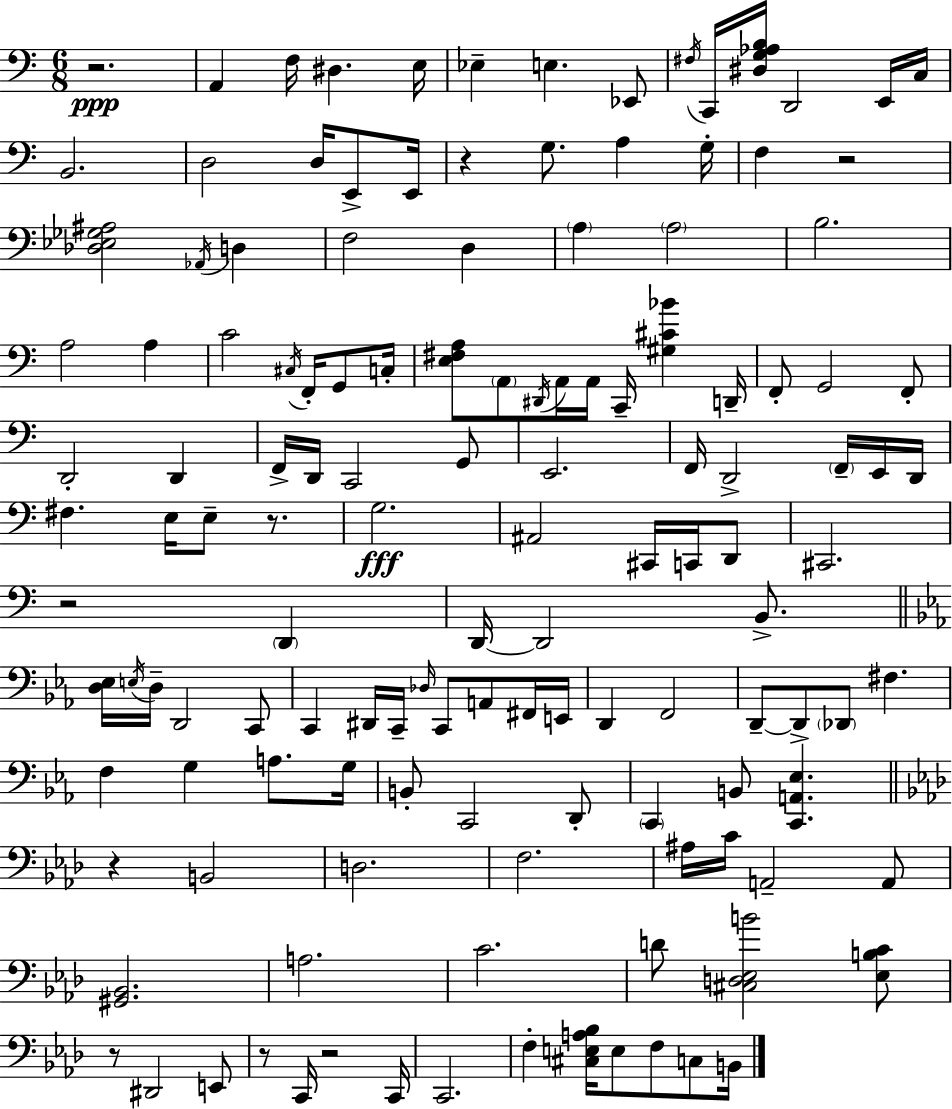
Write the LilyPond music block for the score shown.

{
  \clef bass
  \numericTimeSignature
  \time 6/8
  \key a \minor
  r2.\ppp | a,4 f16 dis4. e16 | ees4-- e4. ees,8 | \acciaccatura { fis16 } c,16 <dis g aes b>16 d,2 e,16 c16 | \break b,2. | d2 d16 e,8-> e,16 | r4 g8. a4 g16-. | f4 r2 | \break <des ees ges ais>2 \acciaccatura { aes,16 } d4 | f2 d4 | \parenthesize a4 \parenthesize a2 | b2. | \break a2 a4 | c'2 \acciaccatura { cis16 } f,16-. g,8 c16-. | <e fis a>8 \parenthesize a,8 \acciaccatura { dis,16 } a,16 a,16 c,16-- <gis cis' bes'>4 d,16-- | f,8-. g,2 f,8-. | \break d,2-. d,4 | f,16-> d,16 c,2 g,8 | e,2. | f,16 d,2-> \parenthesize f,16-- e,16 d,16 | \break fis4. e16 e8-- r8. | g2.\fff | ais,2 cis,16 c,16 d,8 | cis,2. | \break r2 \parenthesize d,4 | d,16~ d,2 b,8.-> | \bar "||" \break \key c \minor <d ees>16 \acciaccatura { e16 } d16-- d,2 c,8 | c,4 dis,16 c,16-- \grace { des16 } c,8 a,8 fis,16 e,16 | d,4 f,2 | d,8--~ d,8-> \parenthesize des,8 fis4. | \break f4 g4 a8. g16 | b,8-. c,2 d,8-. | \parenthesize c,4 b,8 <c, a, ees>4. | \bar "||" \break \key aes \major r4 b,2 | d2. | f2. | ais16 c'16 a,2-- a,8 | \break <gis, bes,>2. | a2. | c'2. | d'8 <cis d ees b'>2 <ees b c'>8 | \break r8 dis,2 e,8 | r8 c,16 r2 c,16 | c,2. | f4-. <cis e a bes>16 e8 f8 c8 b,16 | \break \bar "|."
}